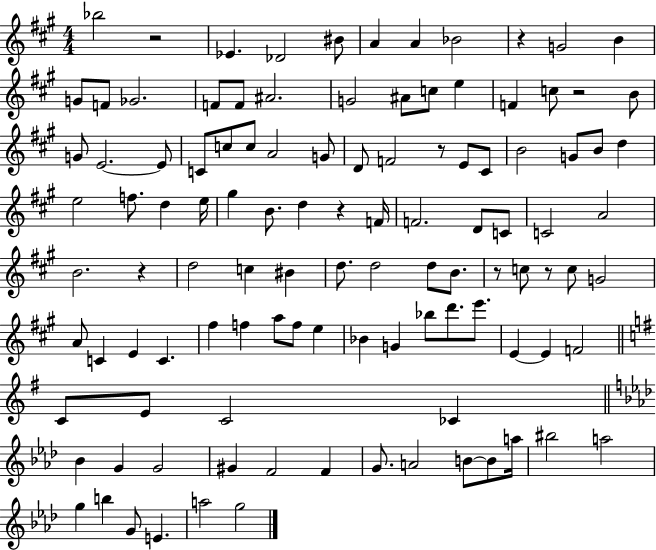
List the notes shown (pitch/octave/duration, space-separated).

Bb5/h R/h Eb4/q. Db4/h B#4/e A4/q A4/q Bb4/h R/q G4/h B4/q G4/e F4/e Gb4/h. F4/e F4/e A#4/h. G4/h A#4/e C5/e E5/q F4/q C5/e R/h B4/e G4/e E4/h. E4/e C4/e C5/e C5/e A4/h G4/e D4/e F4/h R/e E4/e C#4/e B4/h G4/e B4/e D5/q E5/h F5/e. D5/q E5/s G#5/q B4/e. D5/q R/q F4/s F4/h. D4/e C4/e C4/h A4/h B4/h. R/q D5/h C5/q B#4/q D5/e. D5/h D5/e B4/e. R/e C5/e R/e C5/e G4/h A4/e C4/q E4/q C4/q. F#5/q F5/q A5/e F5/e E5/q Bb4/q G4/q Bb5/e D6/e. E6/e. E4/q E4/q F4/h C4/e E4/e C4/h Cb4/q Bb4/q G4/q G4/h G#4/q F4/h F4/q G4/e. A4/h B4/e B4/e A5/s B#5/h A5/h G5/q B5/q G4/e E4/q. A5/h G5/h